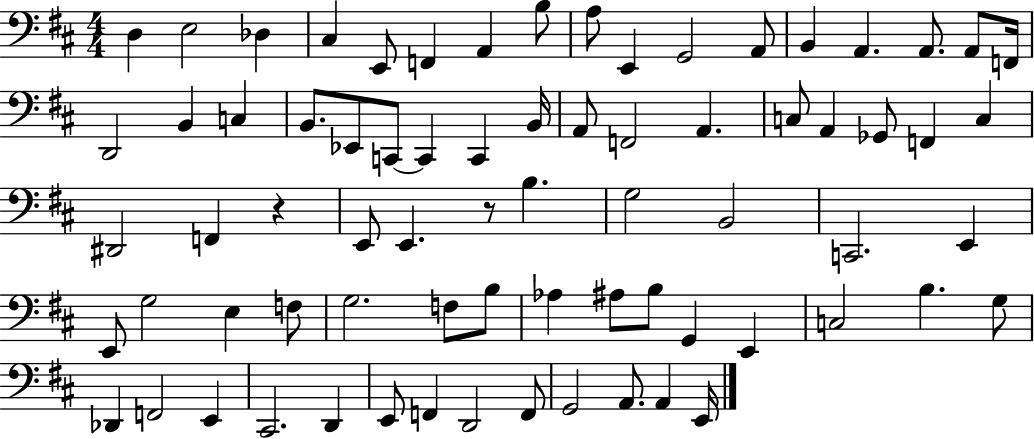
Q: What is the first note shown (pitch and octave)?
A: D3